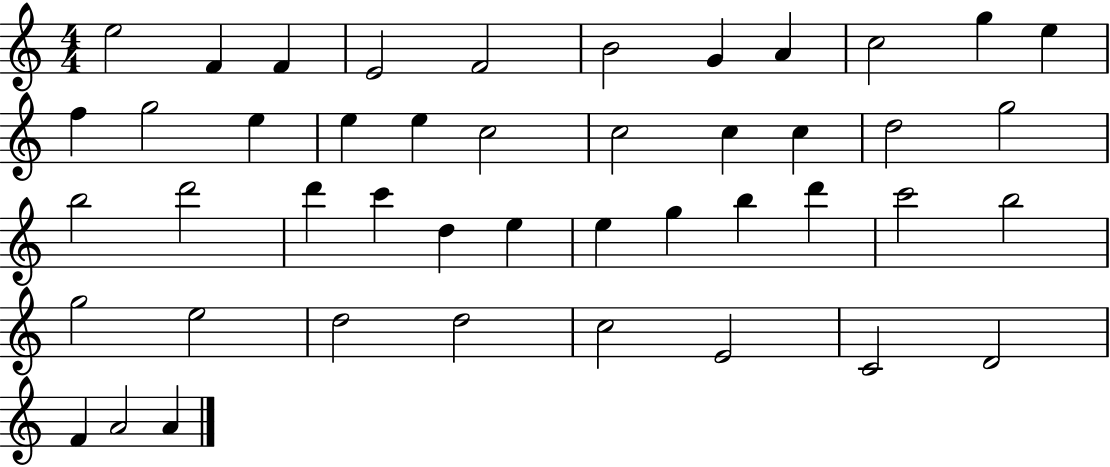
E5/h F4/q F4/q E4/h F4/h B4/h G4/q A4/q C5/h G5/q E5/q F5/q G5/h E5/q E5/q E5/q C5/h C5/h C5/q C5/q D5/h G5/h B5/h D6/h D6/q C6/q D5/q E5/q E5/q G5/q B5/q D6/q C6/h B5/h G5/h E5/h D5/h D5/h C5/h E4/h C4/h D4/h F4/q A4/h A4/q